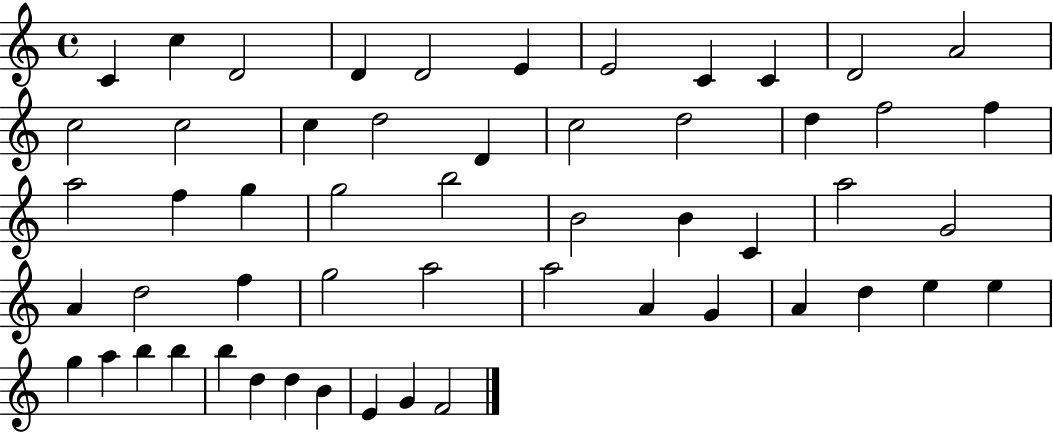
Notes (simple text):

C4/q C5/q D4/h D4/q D4/h E4/q E4/h C4/q C4/q D4/h A4/h C5/h C5/h C5/q D5/h D4/q C5/h D5/h D5/q F5/h F5/q A5/h F5/q G5/q G5/h B5/h B4/h B4/q C4/q A5/h G4/h A4/q D5/h F5/q G5/h A5/h A5/h A4/q G4/q A4/q D5/q E5/q E5/q G5/q A5/q B5/q B5/q B5/q D5/q D5/q B4/q E4/q G4/q F4/h